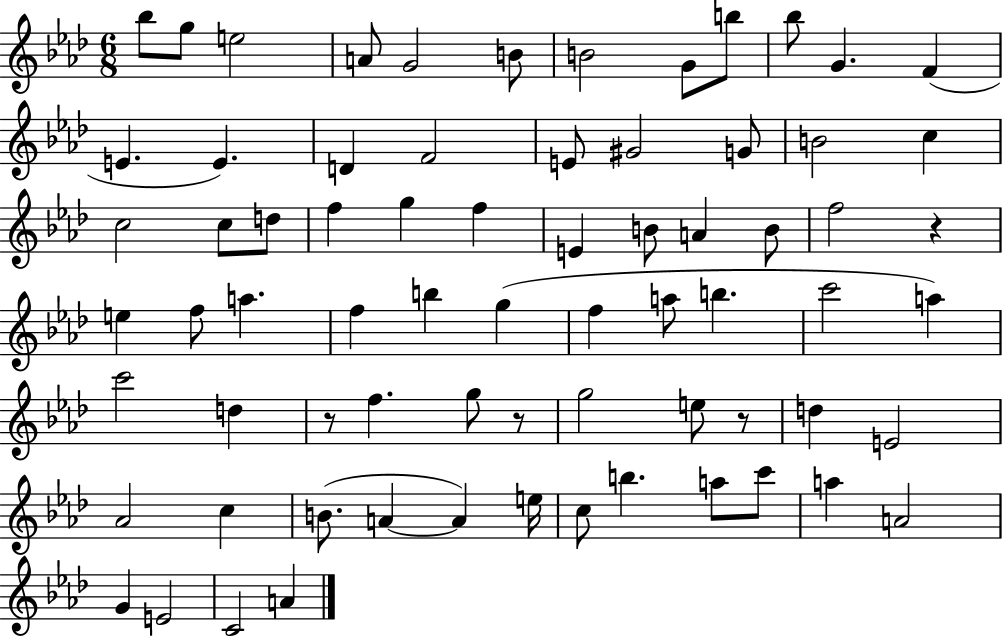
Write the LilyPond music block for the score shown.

{
  \clef treble
  \numericTimeSignature
  \time 6/8
  \key aes \major
  bes''8 g''8 e''2 | a'8 g'2 b'8 | b'2 g'8 b''8 | bes''8 g'4. f'4( | \break e'4. e'4.) | d'4 f'2 | e'8 gis'2 g'8 | b'2 c''4 | \break c''2 c''8 d''8 | f''4 g''4 f''4 | e'4 b'8 a'4 b'8 | f''2 r4 | \break e''4 f''8 a''4. | f''4 b''4 g''4( | f''4 a''8 b''4. | c'''2 a''4) | \break c'''2 d''4 | r8 f''4. g''8 r8 | g''2 e''8 r8 | d''4 e'2 | \break aes'2 c''4 | b'8.( a'4~ a'4) e''16 | c''8 b''4. a''8 c'''8 | a''4 a'2 | \break g'4 e'2 | c'2 a'4 | \bar "|."
}